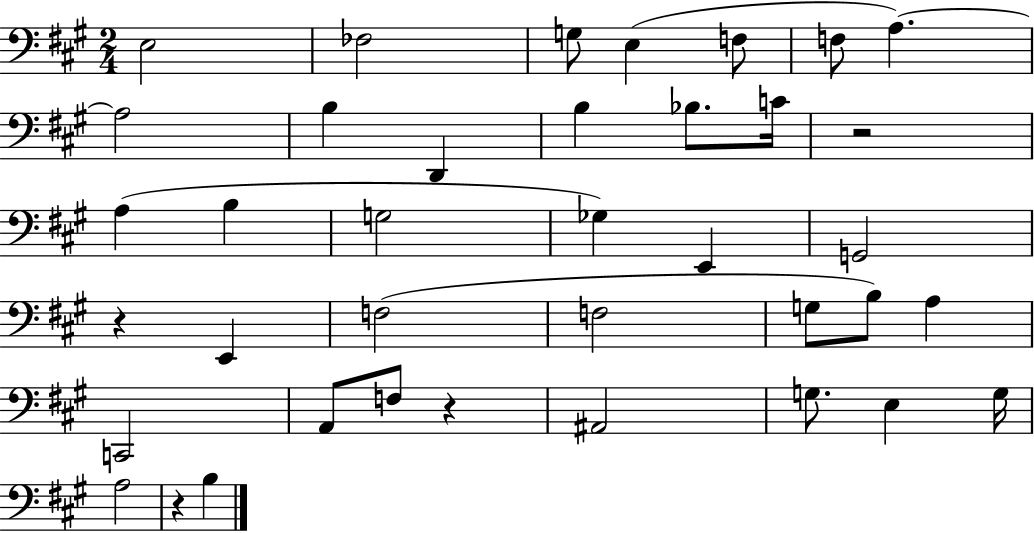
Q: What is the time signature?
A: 2/4